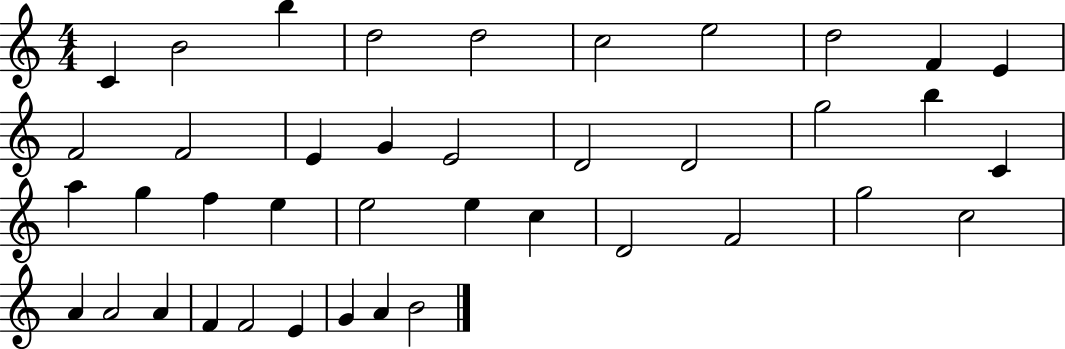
C4/q B4/h B5/q D5/h D5/h C5/h E5/h D5/h F4/q E4/q F4/h F4/h E4/q G4/q E4/h D4/h D4/h G5/h B5/q C4/q A5/q G5/q F5/q E5/q E5/h E5/q C5/q D4/h F4/h G5/h C5/h A4/q A4/h A4/q F4/q F4/h E4/q G4/q A4/q B4/h